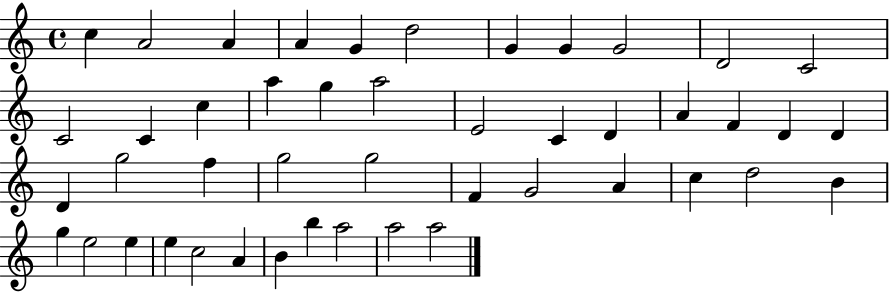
{
  \clef treble
  \time 4/4
  \defaultTimeSignature
  \key c \major
  c''4 a'2 a'4 | a'4 g'4 d''2 | g'4 g'4 g'2 | d'2 c'2 | \break c'2 c'4 c''4 | a''4 g''4 a''2 | e'2 c'4 d'4 | a'4 f'4 d'4 d'4 | \break d'4 g''2 f''4 | g''2 g''2 | f'4 g'2 a'4 | c''4 d''2 b'4 | \break g''4 e''2 e''4 | e''4 c''2 a'4 | b'4 b''4 a''2 | a''2 a''2 | \break \bar "|."
}